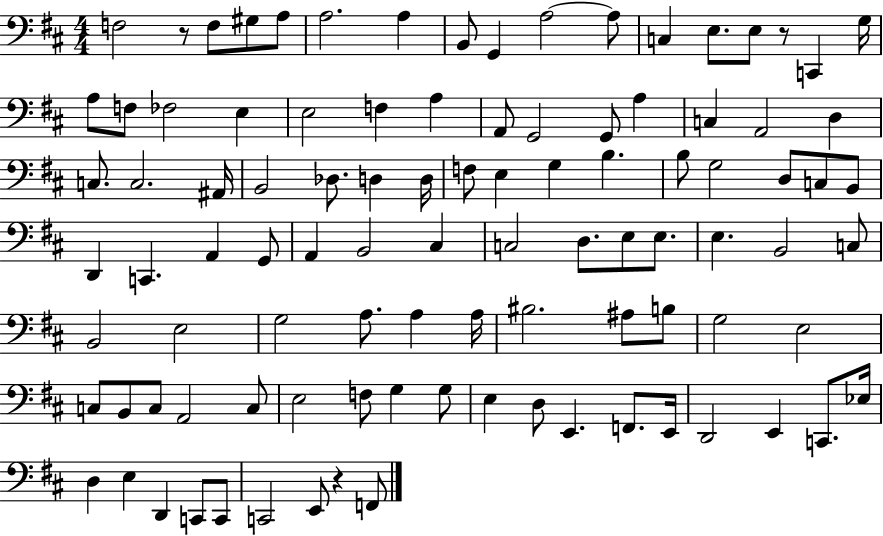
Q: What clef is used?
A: bass